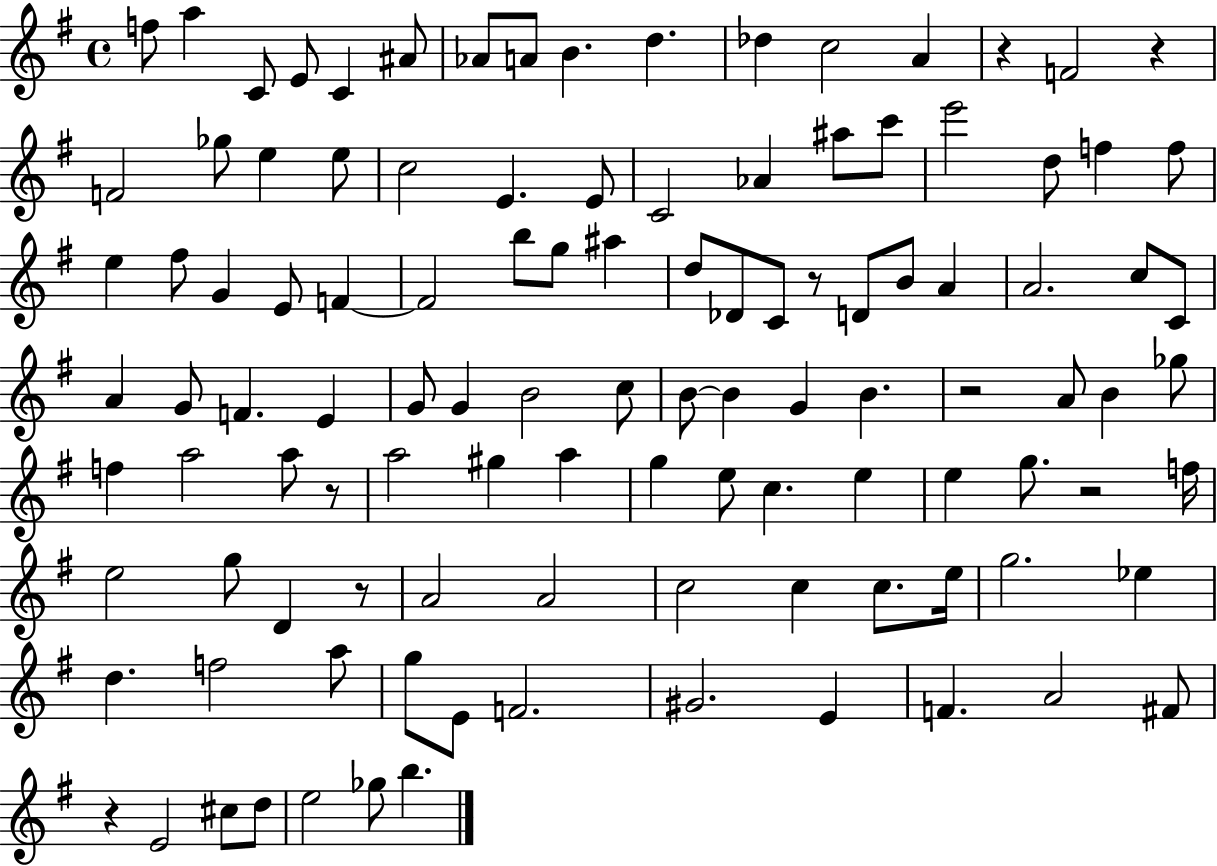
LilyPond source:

{
  \clef treble
  \time 4/4
  \defaultTimeSignature
  \key g \major
  f''8 a''4 c'8 e'8 c'4 ais'8 | aes'8 a'8 b'4. d''4. | des''4 c''2 a'4 | r4 f'2 r4 | \break f'2 ges''8 e''4 e''8 | c''2 e'4. e'8 | c'2 aes'4 ais''8 c'''8 | e'''2 d''8 f''4 f''8 | \break e''4 fis''8 g'4 e'8 f'4~ | f'2 b''8 g''8 ais''4 | d''8 des'8 c'8 r8 d'8 b'8 a'4 | a'2. c''8 c'8 | \break a'4 g'8 f'4. e'4 | g'8 g'4 b'2 c''8 | b'8~ b'4 g'4 b'4. | r2 a'8 b'4 ges''8 | \break f''4 a''2 a''8 r8 | a''2 gis''4 a''4 | g''4 e''8 c''4. e''4 | e''4 g''8. r2 f''16 | \break e''2 g''8 d'4 r8 | a'2 a'2 | c''2 c''4 c''8. e''16 | g''2. ees''4 | \break d''4. f''2 a''8 | g''8 e'8 f'2. | gis'2. e'4 | f'4. a'2 fis'8 | \break r4 e'2 cis''8 d''8 | e''2 ges''8 b''4. | \bar "|."
}